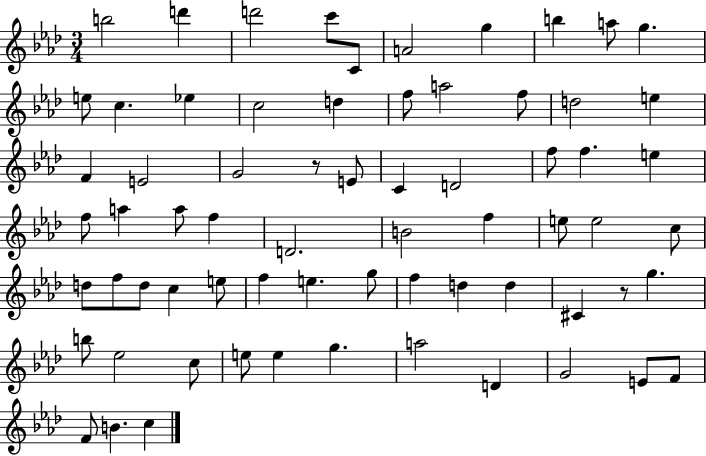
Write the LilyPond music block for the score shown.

{
  \clef treble
  \numericTimeSignature
  \time 3/4
  \key aes \major
  b''2 d'''4 | d'''2 c'''8 c'8 | a'2 g''4 | b''4 a''8 g''4. | \break e''8 c''4. ees''4 | c''2 d''4 | f''8 a''2 f''8 | d''2 e''4 | \break f'4 e'2 | g'2 r8 e'8 | c'4 d'2 | f''8 f''4. e''4 | \break f''8 a''4 a''8 f''4 | d'2. | b'2 f''4 | e''8 e''2 c''8 | \break d''8 f''8 d''8 c''4 e''8 | f''4 e''4. g''8 | f''4 d''4 d''4 | cis'4 r8 g''4. | \break b''8 ees''2 c''8 | e''8 e''4 g''4. | a''2 d'4 | g'2 e'8 f'8 | \break f'8 b'4. c''4 | \bar "|."
}